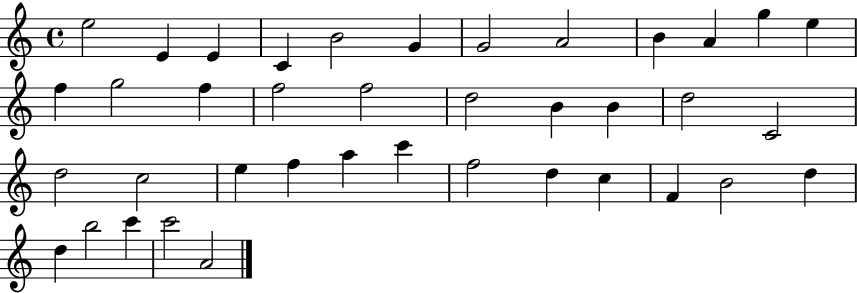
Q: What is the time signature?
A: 4/4